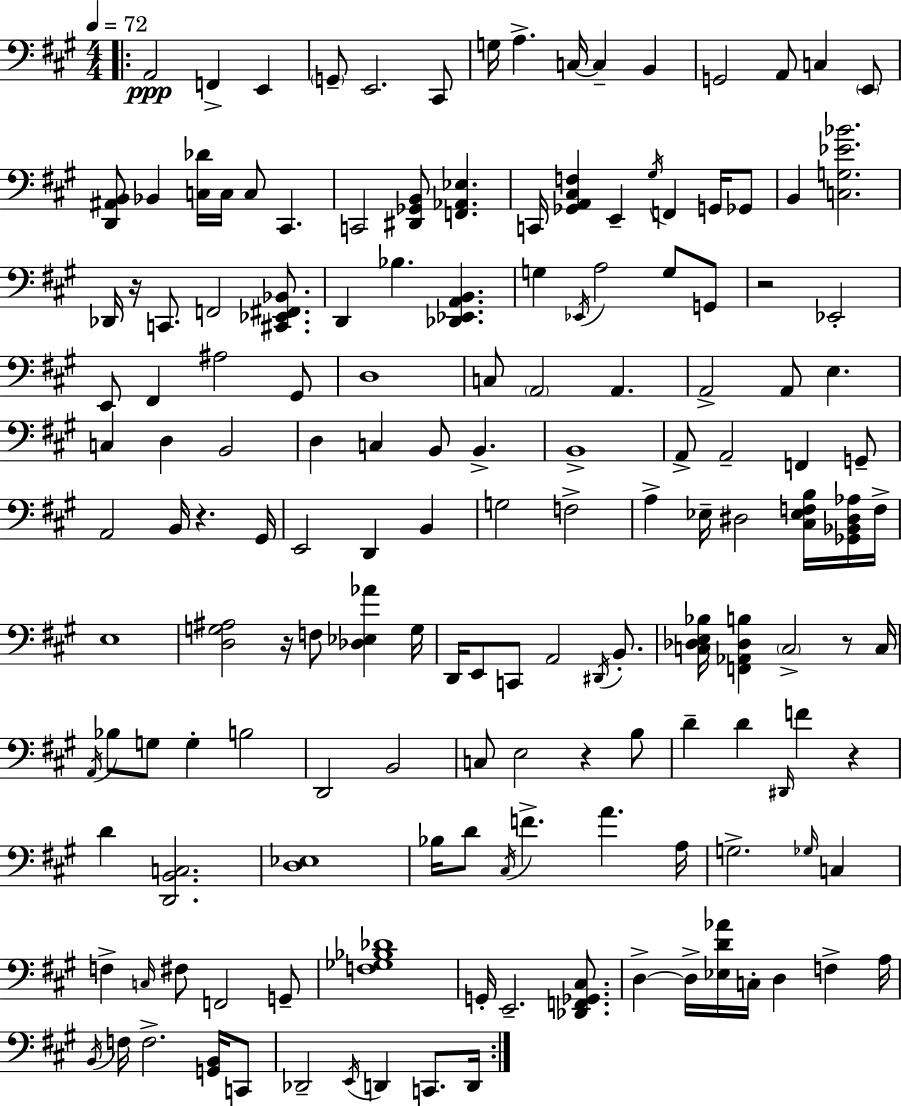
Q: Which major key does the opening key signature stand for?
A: A major